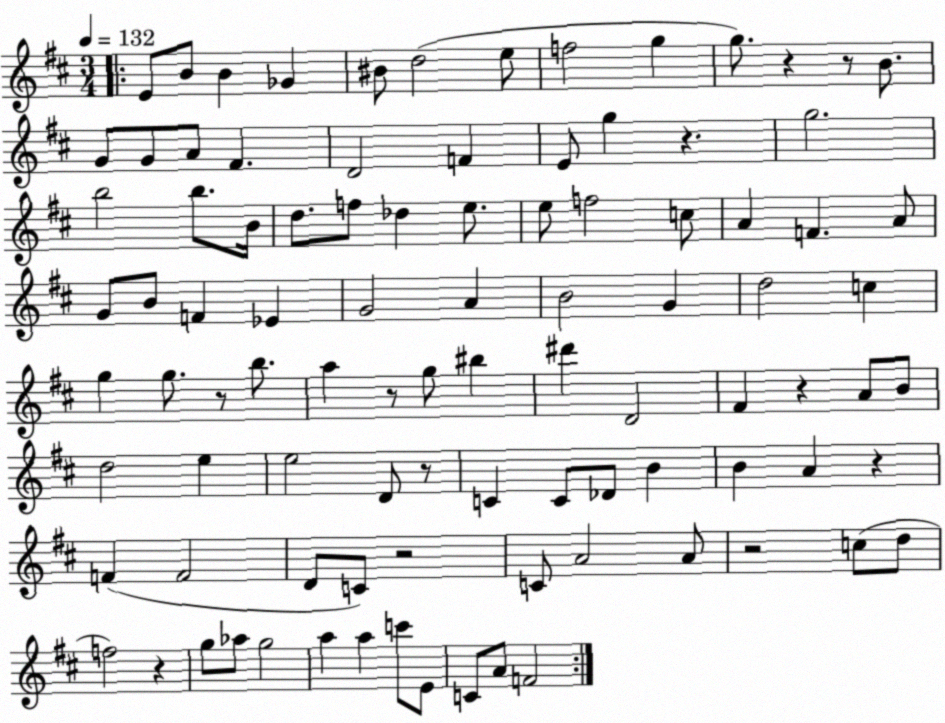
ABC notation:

X:1
T:
M:3/4
L:1/8
Q:1/4=132
K:D
|: E B B2 _G2 | ^B (d4 e | =f4 g2 | g3/2) z2 z B3/2 |
G G A F3 | D4 =F2 | E g2 z3 | g6 |
b4 b3/2 B/2 | d3/2 =f _d2 e3/2 | e =f4 =c | A2 =F3 A |
G B =F2 _E2 | G4 A2 | B4 G2 | d4 =c2 |
g2 g3/2 z b3/2 | a2 z g ^b2 | ^d'2 =D4 | F2 z2 A B |
d4 e2 | e4 D z | =C2 =C _D B2 | B2 A2 z2 |
(=F2 =F4 | D =C) z4 | =C A4 A | z4 (=c d |
=f4) z2 | g _a g4 | a2 a2 =c' E | =C A =F4 :|